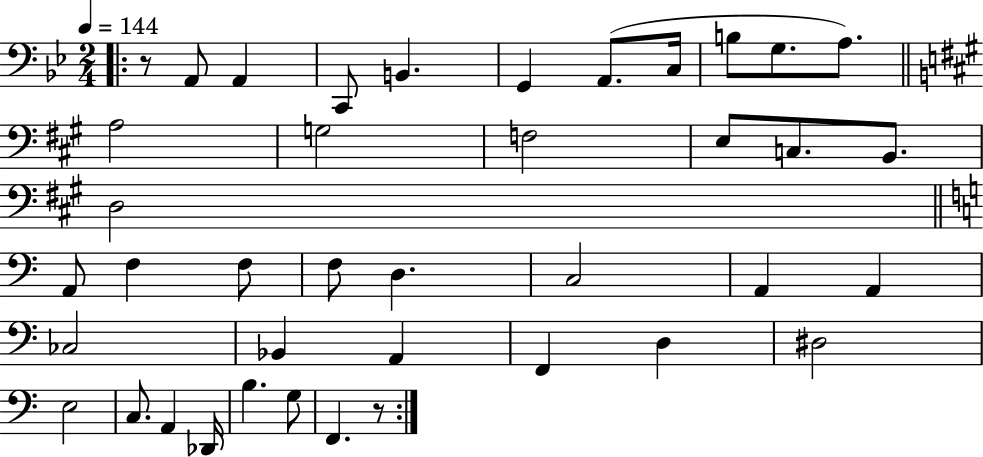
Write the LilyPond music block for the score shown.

{
  \clef bass
  \numericTimeSignature
  \time 2/4
  \key bes \major
  \tempo 4 = 144
  \repeat volta 2 { \bar ".|:" r8 a,8 a,4 | c,8 b,4. | g,4 a,8.( c16 | b8 g8. a8.) | \break \bar "||" \break \key a \major a2 | g2 | f2 | e8 c8. b,8. | \break d2 | \bar "||" \break \key c \major a,8 f4 f8 | f8 d4. | c2 | a,4 a,4 | \break ces2 | bes,4 a,4 | f,4 d4 | dis2 | \break e2 | c8. a,4 des,16 | b4. g8 | f,4. r8 | \break }
}